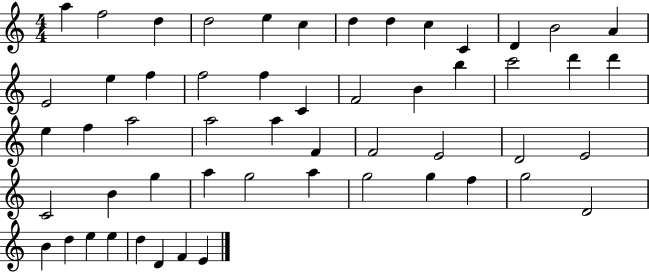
A5/q F5/h D5/q D5/h E5/q C5/q D5/q D5/q C5/q C4/q D4/q B4/h A4/q E4/h E5/q F5/q F5/h F5/q C4/q F4/h B4/q B5/q C6/h D6/q D6/q E5/q F5/q A5/h A5/h A5/q F4/q F4/h E4/h D4/h E4/h C4/h B4/q G5/q A5/q G5/h A5/q G5/h G5/q F5/q G5/h D4/h B4/q D5/q E5/q E5/q D5/q D4/q F4/q E4/q